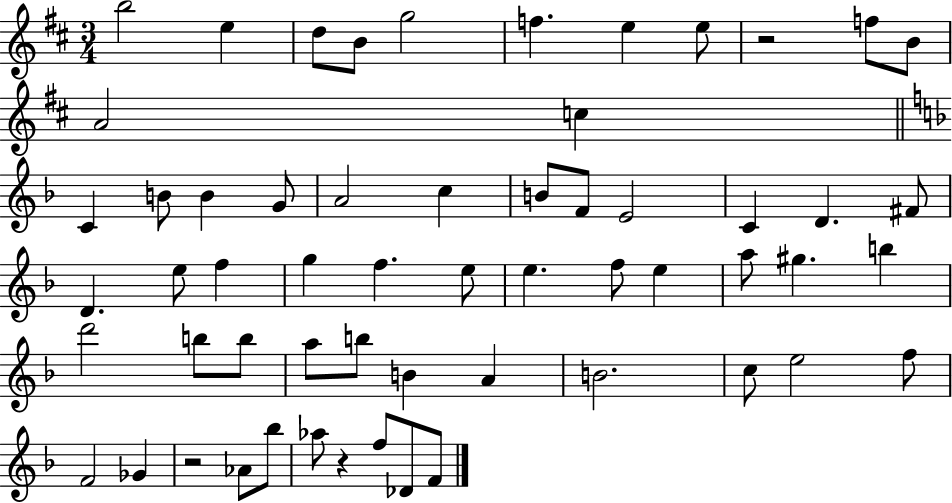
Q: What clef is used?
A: treble